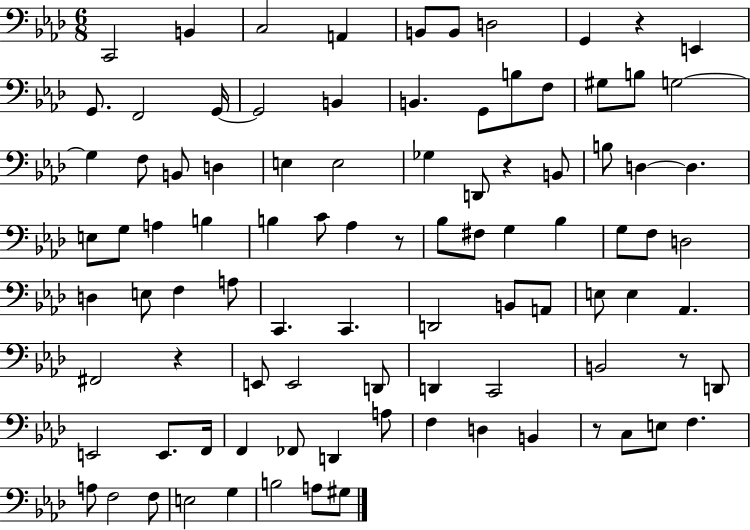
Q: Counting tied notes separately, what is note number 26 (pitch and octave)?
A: E3